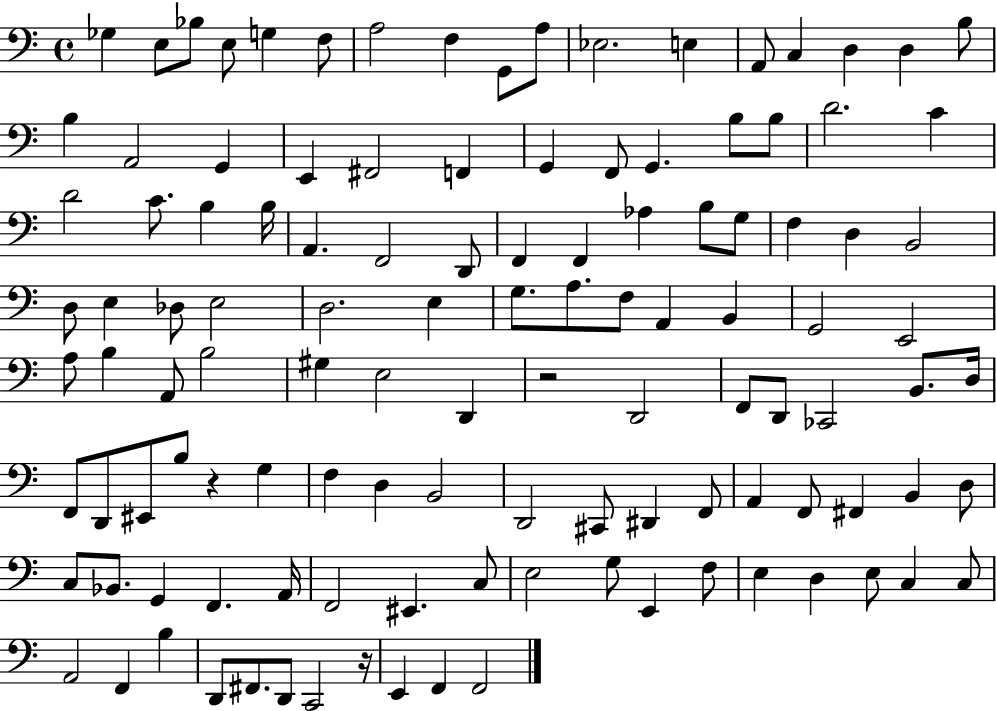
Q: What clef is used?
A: bass